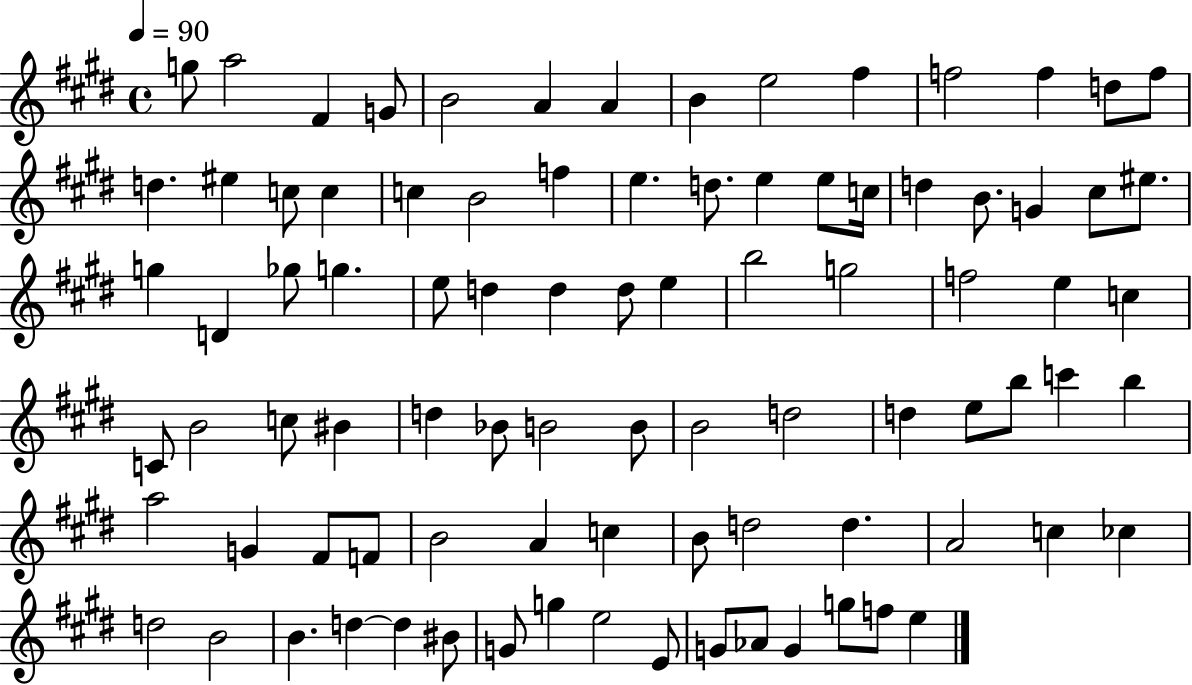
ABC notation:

X:1
T:
M:C
L:1/8
Q:1/4=90
K:E
=g a4 F2 =G | B4 A2 A2 | B2 e4 f2 | =f4 =f2 =d =f |
=d3 ^e2 =c =c2 | =c2 B4 =f2 | e3 =d3/2 e2 e =c/2 | =d2 B3/2 =G2 c ^e3/2 |
=g2 =D2 _g =g3 | e =d2 =d2 =d e2 | b4 =g4 | =f4 e2 =c2 |
=C B4 =c ^B2 | =d2 _B =B4 =B | B4 =d4 | =d2 e b =c'2 b2 |
a4 =G2 F =F | B4 A2 =c2 | B =d4 =d3 | A4 =c2 _c2 |
=d4 B4 | B3 =d2- =d2 ^B | =G =g2 e4 E | =G _A =G2 =g =f e2 |]